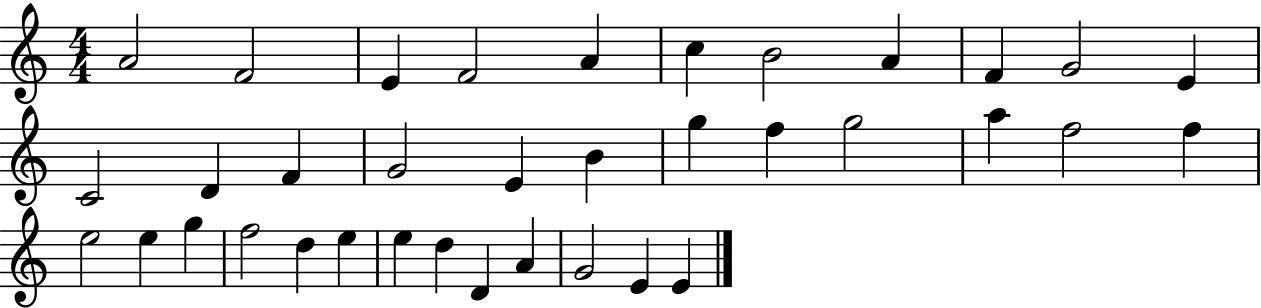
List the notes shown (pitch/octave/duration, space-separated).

A4/h F4/h E4/q F4/h A4/q C5/q B4/h A4/q F4/q G4/h E4/q C4/h D4/q F4/q G4/h E4/q B4/q G5/q F5/q G5/h A5/q F5/h F5/q E5/h E5/q G5/q F5/h D5/q E5/q E5/q D5/q D4/q A4/q G4/h E4/q E4/q